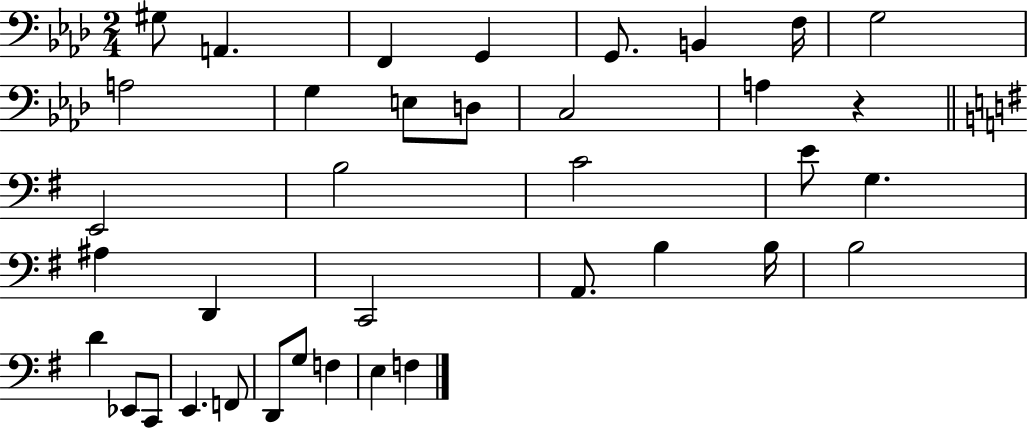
G#3/e A2/q. F2/q G2/q G2/e. B2/q F3/s G3/h A3/h G3/q E3/e D3/e C3/h A3/q R/q E2/h B3/h C4/h E4/e G3/q. A#3/q D2/q C2/h A2/e. B3/q B3/s B3/h D4/q Eb2/e C2/e E2/q. F2/e D2/e G3/e F3/q E3/q F3/q